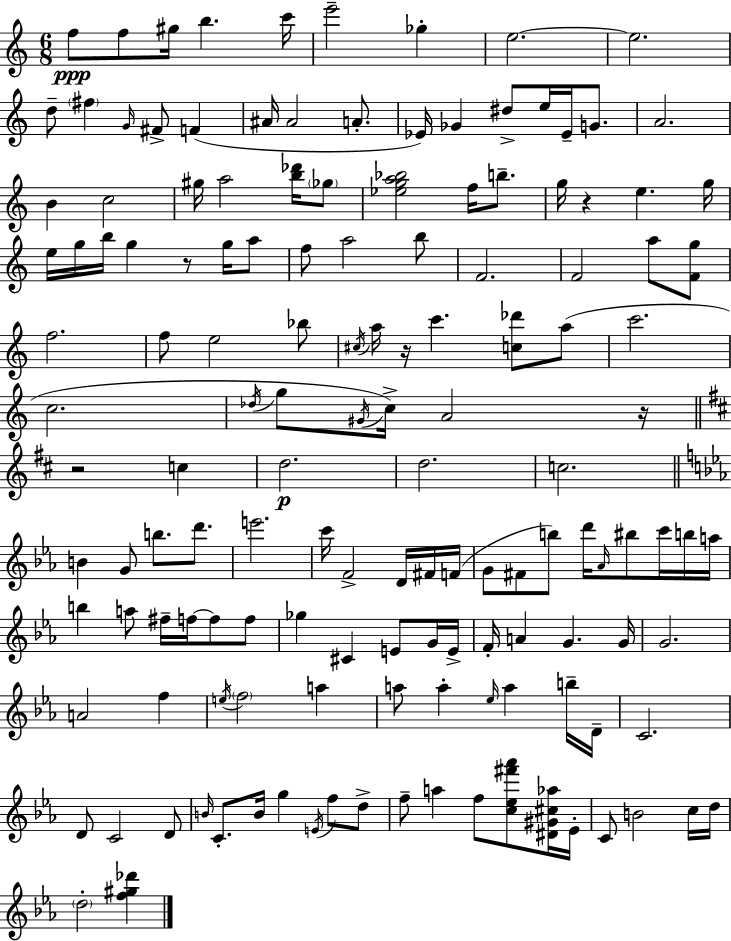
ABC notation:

X:1
T:
M:6/8
L:1/8
K:Am
!ppp!f f ^g/2 b3 c'/2 | !tenuto!e'4 ._g2 | e6- | e6 |
!tenuto!d ^f2 {G/2} !accent!^F (=F2 | ^A/2 ^A4 .=A3/2 | _E/2) _G2 !accent!^d =e/2 !tenuto!_E/2 =G3/2 | A6 |
B2 c4 | ^g/2 a4 [b_d']/2 _g | [_ega_b]4 f/2 !tenuto!=b3/2 | g/2 z2 e3 g/2 |
e/2 g/2 b/2 g2 z g/2 a | f a4 b | F6 | F4 a [Fg] |
f6 | f e4 _b | {/^c/2} a/2 z/2 =c'3 [=c_d'] (a | c'6 |
c6 | {/_d/2} g {/^G/2} !accent!c/2) A4 z/2 ||
K:Bm
z4 =c2 | !p!d6 | d6 | =c6 ||
K:Eb
=B2 G =b3/2 d'3/2 | =e'6 | c'/2 !accent!F4 D/2 ^F/2 (=F/2 | G ^F =b) d'/2 {A/2} ^b c'/2 =b/2 =a/2 |
=b2 =a !tenuto!^f/2 =f/2- =f =f | _g2 ^C2 =E =G/2 !accent!=E/2 | .F/2 =A2 G3 G/2 | G6 |
=A4 f2 | {/=e/2} f4 =a2 | =a .=a2 {e/2} =a2 !tenuto!=b/2 !tenuto!D/2 | C6 |
D C4 D | {=B/2} .C3/2 =B/2 g2 {/=E/2} f !accent!d | !tenuto!f =a2 f [ce^f'_a'] [^D^G^c_a]/2 .E/2 | C =B4 c/2 d/2 |
.d4 [f^g_d']2 |]